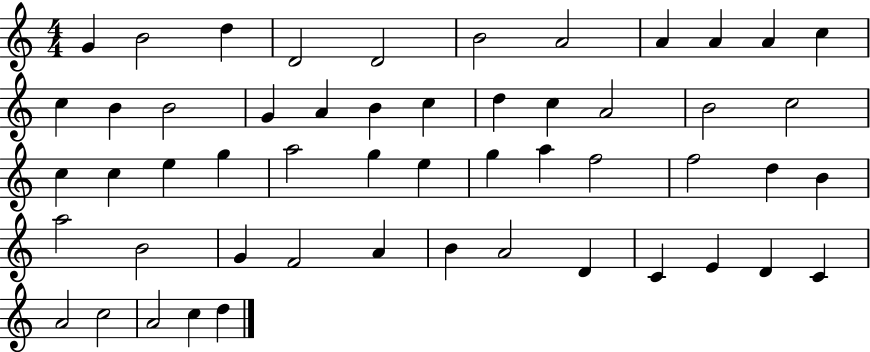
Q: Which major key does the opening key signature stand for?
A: C major